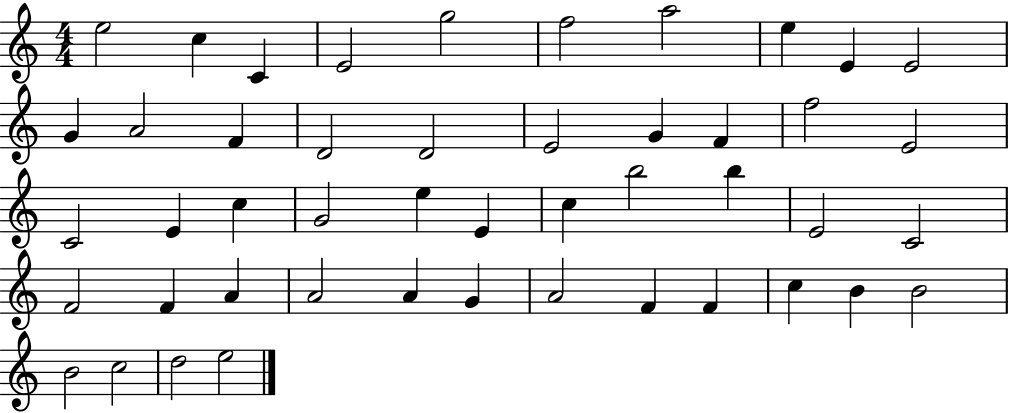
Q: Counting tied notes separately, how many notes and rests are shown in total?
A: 47